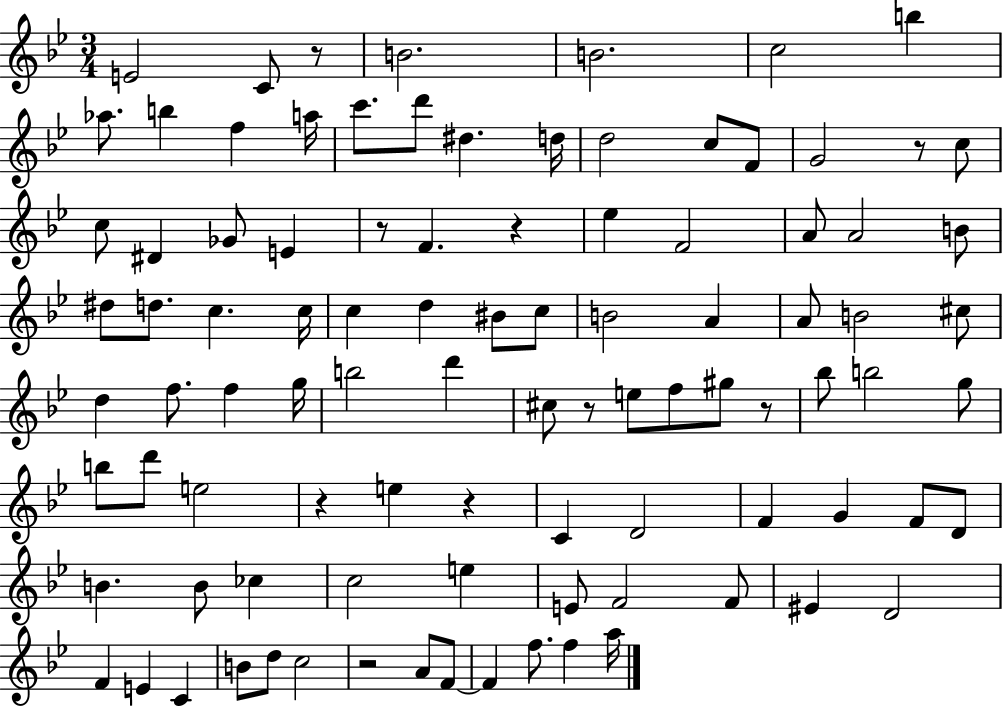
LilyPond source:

{
  \clef treble
  \numericTimeSignature
  \time 3/4
  \key bes \major
  e'2 c'8 r8 | b'2. | b'2. | c''2 b''4 | \break aes''8. b''4 f''4 a''16 | c'''8. d'''8 dis''4. d''16 | d''2 c''8 f'8 | g'2 r8 c''8 | \break c''8 dis'4 ges'8 e'4 | r8 f'4. r4 | ees''4 f'2 | a'8 a'2 b'8 | \break dis''8 d''8. c''4. c''16 | c''4 d''4 bis'8 c''8 | b'2 a'4 | a'8 b'2 cis''8 | \break d''4 f''8. f''4 g''16 | b''2 d'''4 | cis''8 r8 e''8 f''8 gis''8 r8 | bes''8 b''2 g''8 | \break b''8 d'''8 e''2 | r4 e''4 r4 | c'4 d'2 | f'4 g'4 f'8 d'8 | \break b'4. b'8 ces''4 | c''2 e''4 | e'8 f'2 f'8 | eis'4 d'2 | \break f'4 e'4 c'4 | b'8 d''8 c''2 | r2 a'8 f'8~ | f'4 f''8. f''4 a''16 | \break \bar "|."
}